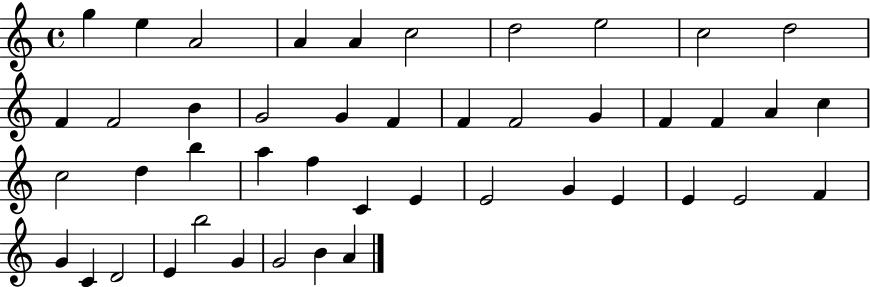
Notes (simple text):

G5/q E5/q A4/h A4/q A4/q C5/h D5/h E5/h C5/h D5/h F4/q F4/h B4/q G4/h G4/q F4/q F4/q F4/h G4/q F4/q F4/q A4/q C5/q C5/h D5/q B5/q A5/q F5/q C4/q E4/q E4/h G4/q E4/q E4/q E4/h F4/q G4/q C4/q D4/h E4/q B5/h G4/q G4/h B4/q A4/q